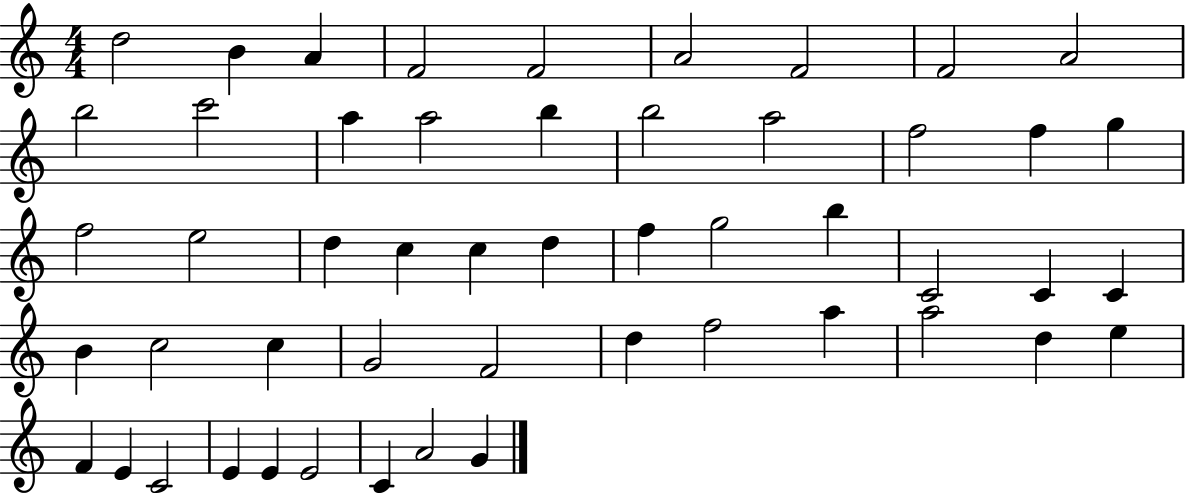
D5/h B4/q A4/q F4/h F4/h A4/h F4/h F4/h A4/h B5/h C6/h A5/q A5/h B5/q B5/h A5/h F5/h F5/q G5/q F5/h E5/h D5/q C5/q C5/q D5/q F5/q G5/h B5/q C4/h C4/q C4/q B4/q C5/h C5/q G4/h F4/h D5/q F5/h A5/q A5/h D5/q E5/q F4/q E4/q C4/h E4/q E4/q E4/h C4/q A4/h G4/q